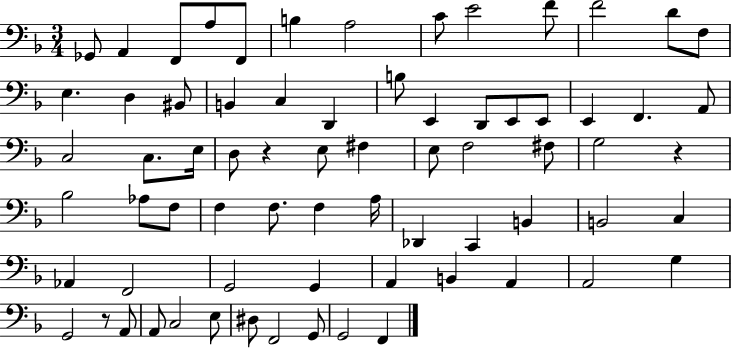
X:1
T:
M:3/4
L:1/8
K:F clef=bass
_G,, A,,2 F,, A, F,, | =B,2 A,4 | C E4 F | F4 D F, |
E,3 D,2 ^B,, | =B,,2 C,2 D,,2 | =B, E,,2 D,, E,, E,, | E,,2 F,,3 A,, |
C,4 C,3/2 E,/2 | D, z2 E, ^F,2 | E, F,4 ^F, | G,4 z2 |
B,4 _A, F, | F,2 F,3/2 F,2 A,/2 | _D,,2 C,,2 =B,,2 | =B,,4 C,2 |
_A,,2 F,,4 | G,,4 G,,2 | A,,2 =B,,2 A,,2 | A,,4 G,2 |
G,,4 z A,, | A,, C,4 E, | ^D, F,,4 G,, | G,,4 F,,2 |]